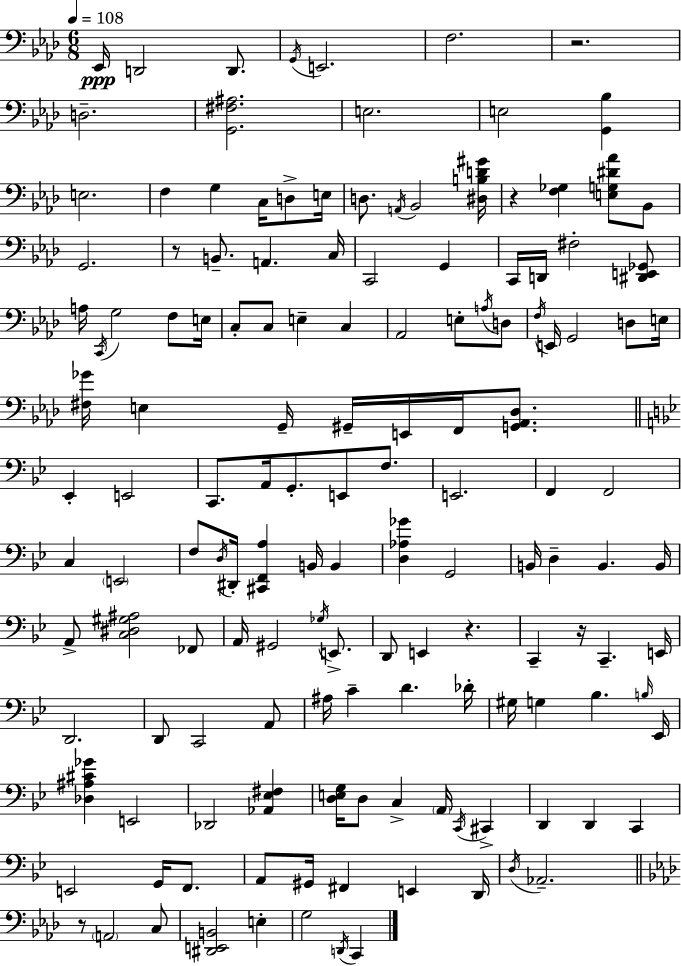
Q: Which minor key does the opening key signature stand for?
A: F minor